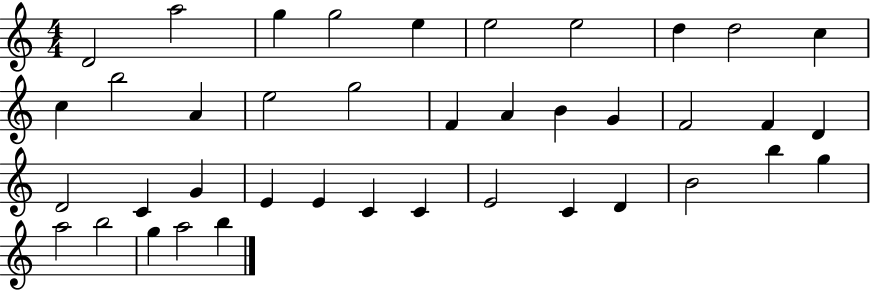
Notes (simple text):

D4/h A5/h G5/q G5/h E5/q E5/h E5/h D5/q D5/h C5/q C5/q B5/h A4/q E5/h G5/h F4/q A4/q B4/q G4/q F4/h F4/q D4/q D4/h C4/q G4/q E4/q E4/q C4/q C4/q E4/h C4/q D4/q B4/h B5/q G5/q A5/h B5/h G5/q A5/h B5/q